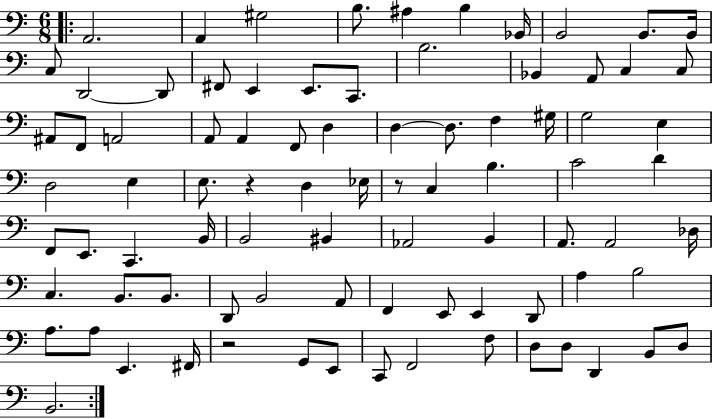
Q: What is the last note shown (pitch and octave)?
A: B2